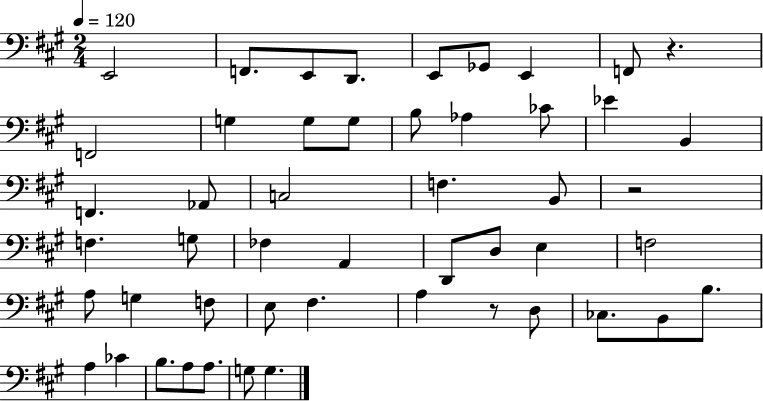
E2/h F2/e. E2/e D2/e. E2/e Gb2/e E2/q F2/e R/q. F2/h G3/q G3/e G3/e B3/e Ab3/q Cb4/e Eb4/q B2/q F2/q. Ab2/e C3/h F3/q. B2/e R/h F3/q. G3/e Fb3/q A2/q D2/e D3/e E3/q F3/h A3/e G3/q F3/e E3/e F#3/q. A3/q R/e D3/e Cb3/e. B2/e B3/e. A3/q Cb4/q B3/e. A3/e A3/e. G3/e G3/q.